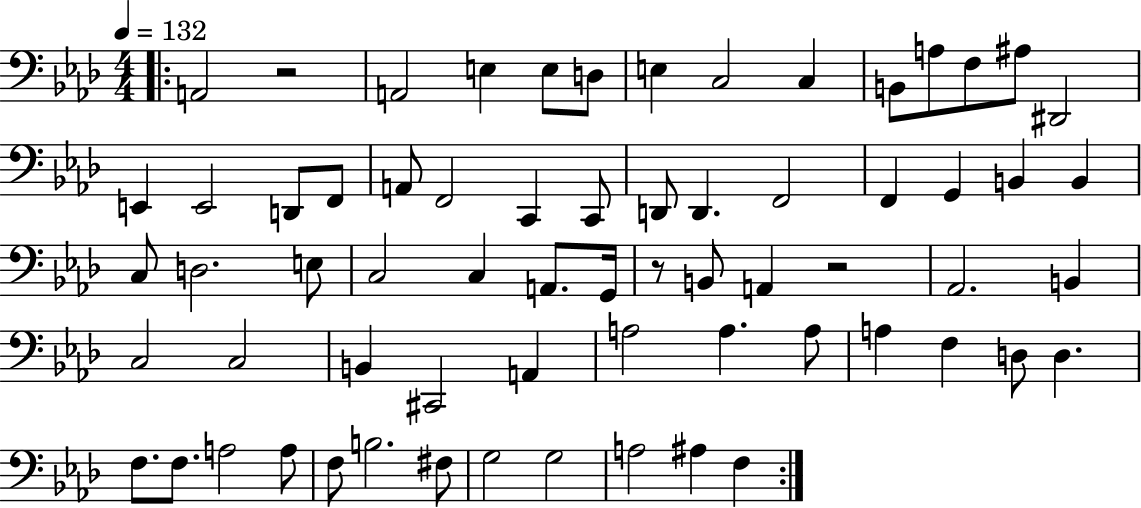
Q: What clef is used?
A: bass